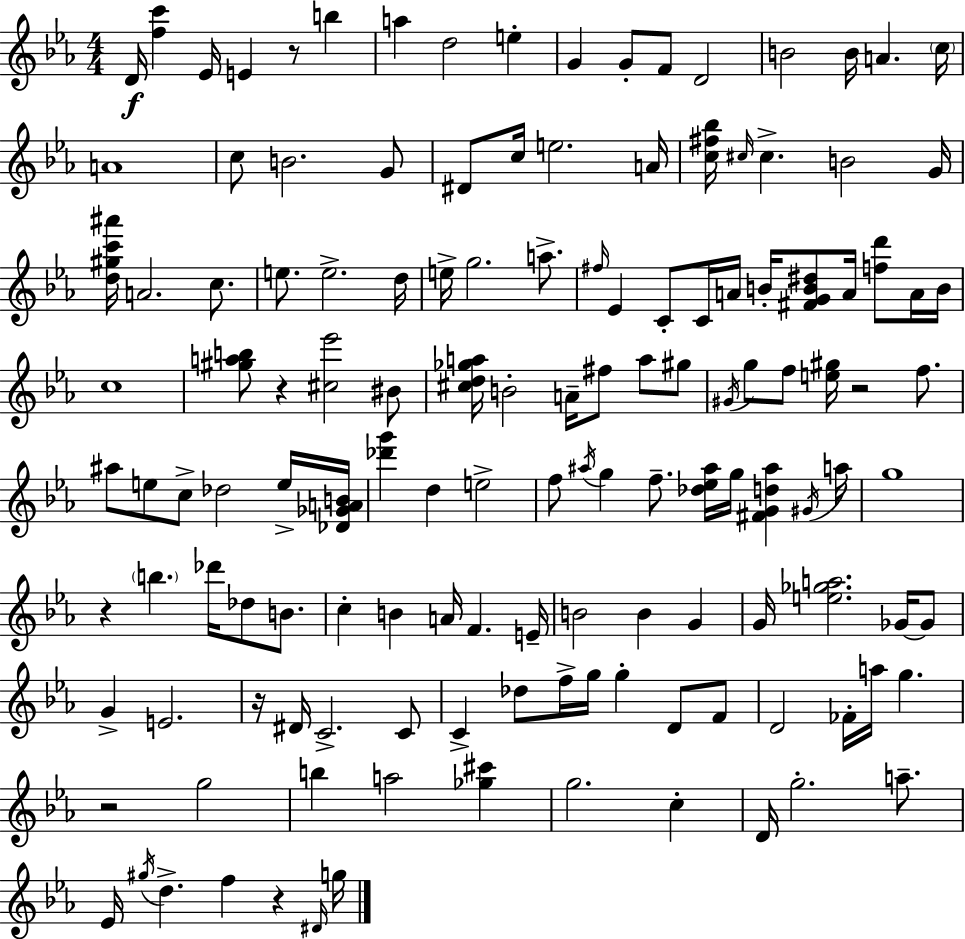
X:1
T:
M:4/4
L:1/8
K:Eb
!f!D/2 [fc']2 E/2 =E2 z =b2 | =a2 d4 .=e2 | G2 .G F D4 | =B4 =B/2 =A3 c/2 |
=A8 | c =B6 G | ^D c/2 =e6 =A/2 | [c^fb]/2 {^c/2} !accent!^c3 =B4 G/2 |
[d^gc'^a']/2 =A6 c3/2 | =e3/2 !accent!=e6 d/2 | !accent!=e/2 g6 !accent!=a3/2 | {^f/2} E2 .C C/2 =A/2 .=B/2 [^FG=B^d] =A/2 [=f=d'] =A/2 =B/2 |
c8 | [^g=a=b] z2 [^ce']4 ^B | [^cd_g=a]/2 .=B4 !tenuto!=A/2 ^f =a ^g | {/^G/2} =g f [=e^g]/2 z4 f3/2 |
^a =e !accent!c _d4 !accent!=e/2 [_D_G=A=B]/2 | [_d'g']2 =d2 !accent!=e4 | f {/^a/2} g2 !tenuto!f3/2 [_de^a]/2 g/2 [^FG=d^a]2 {/^G/2} =a/2 | g8 |
z2 =b3 _d'/2 _d =B3/2 | .c2 =B2 =A/2 F3 !tenuto!=E/2 | =B4 =B2 G2 | G/2 [=e_g=a]6 _G/2- _G |
!accent!G2 =E6 | z/2 ^D/2 !accent!C6 C | !accent!C2 _d !accent!f/2 g/2 .g2 =D F | D4 ._F/2 =a/2 g3 |
z4 g4 | =b2 =a4 [_g^c']2 | g6 .c2 | D/2 .g6 !tenuto!=a3/2 |
E/2 {/^g/2} !accent!d3 f2 z2 {^D/2} =g/2 |]